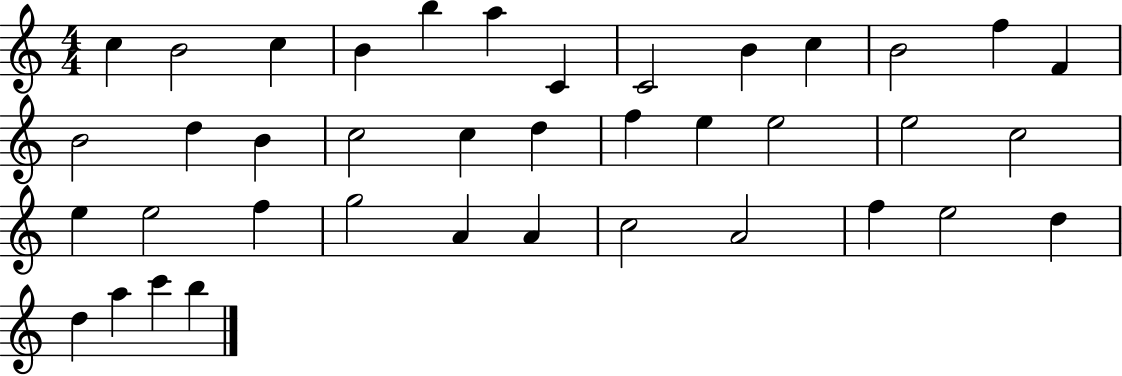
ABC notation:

X:1
T:
M:4/4
L:1/8
K:C
c2 B4 c2 | B2 b2 a2 C2 | C4 B2 c2 | B4 f2 F2 |
B4 d2 B2 | c4 c2 d2 | f2 e2 e4 | e4 c4 |
e2 e4 f2 | g4 A2 A2 | c4 A4 | f2 e4 d2 |
d2 a2 c'2 b2 |]